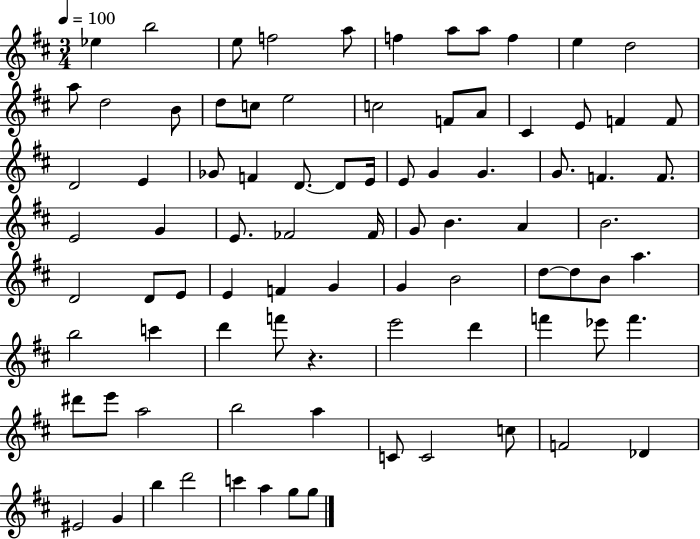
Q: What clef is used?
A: treble